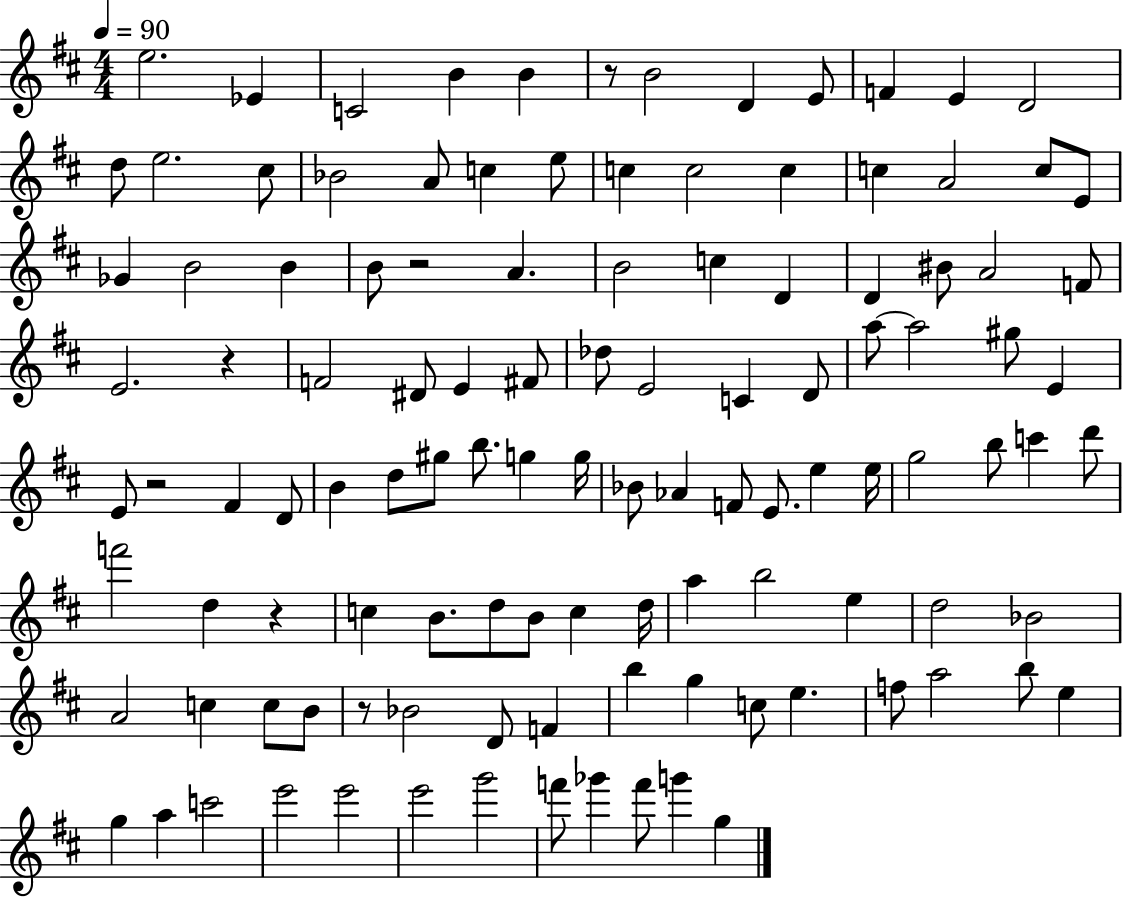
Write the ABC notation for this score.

X:1
T:
M:4/4
L:1/8
Q:1/4=90
K:D
e6 _E2 | =C4 B2 B2 | z B4 D2 E | =F2 E2 D4 |
d e6 c | _B4 A =c2 e | =c2 =c4 =c2 | =c2 A4 =c E |
_G2 B4 B2 | B z4 A3 | B4 =c2 D2 | D2 ^B A4 =F |
E6 z2 | =F4 ^D E2 ^F | _d E4 =C2 =D | a- a4 ^g E2 |
E z4 F2 D | B2 d ^g b3/2 =g2 =g/2 | _B _A2 =F E3/2 e2 e/2 | g4 b =c'2 d' |
=f'4 d2 z2 | =c2 B3/2 d B =c2 d/2 | a2 b4 e2 | d4 _B4 |
A4 =c2 =c B | z _B4 D =F2 | b2 g2 =c e3 | =f a4 b e2 |
g2 a2 =c'4 | e'4 e'4 | e'4 g'4 | =f' _g'2 =f' =g'2 =g2 |]